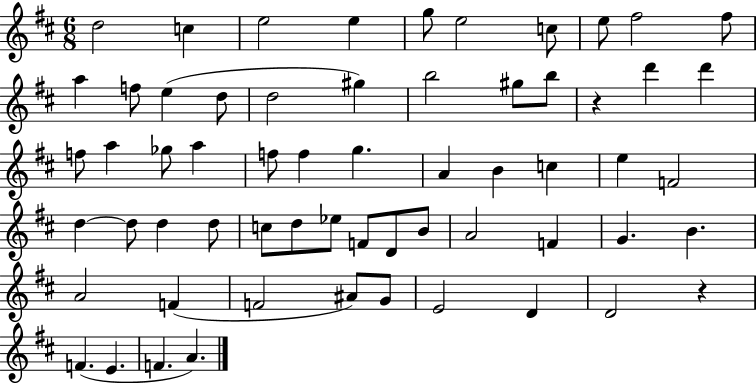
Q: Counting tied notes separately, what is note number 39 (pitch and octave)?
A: D5